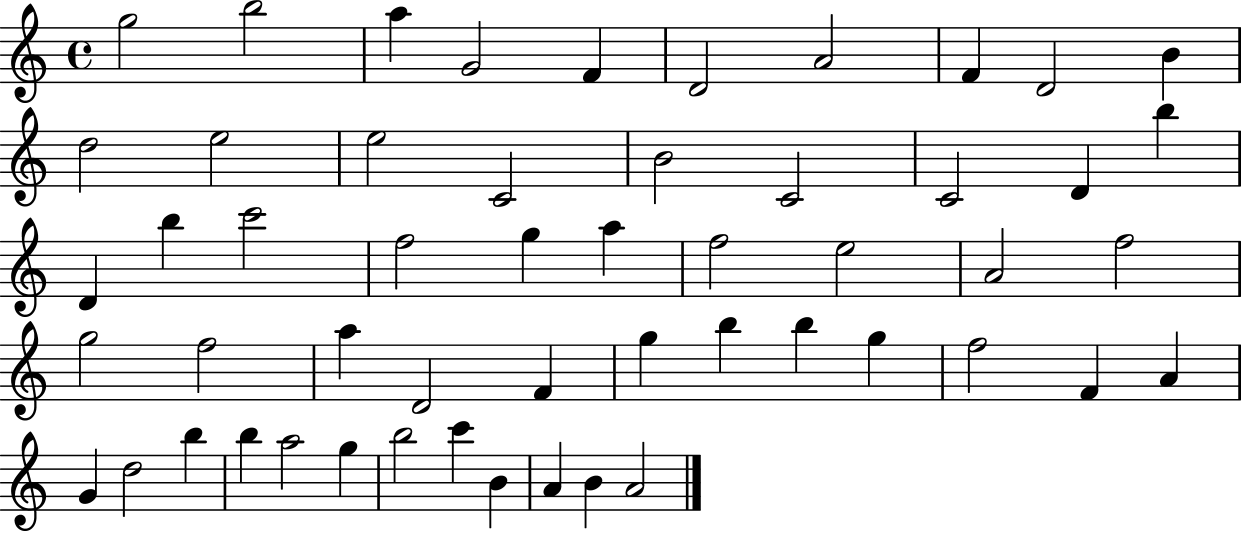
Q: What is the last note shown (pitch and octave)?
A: A4